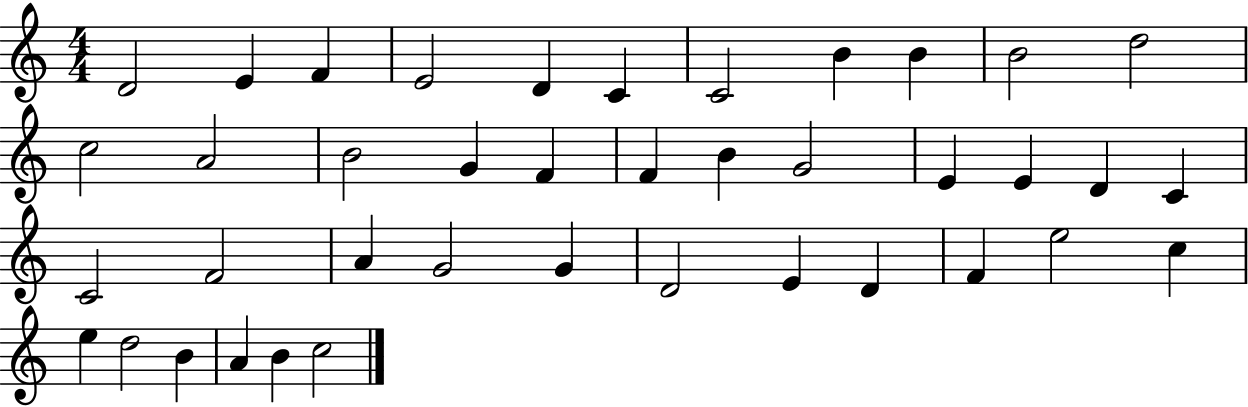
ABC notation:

X:1
T:
M:4/4
L:1/8
K:C
D4 E2 F2 | E4 D2 C2 | C4 B2 B2 | B4 d4 |
c4 A4 | B4 G2 F2 | F2 B2 G4 | E2 E2 D2 C2 |
C4 F4 | A2 G4 G2 | D4 E2 D2 | F2 e4 c2 |
e2 d4 B2 | A2 B2 c4 |]